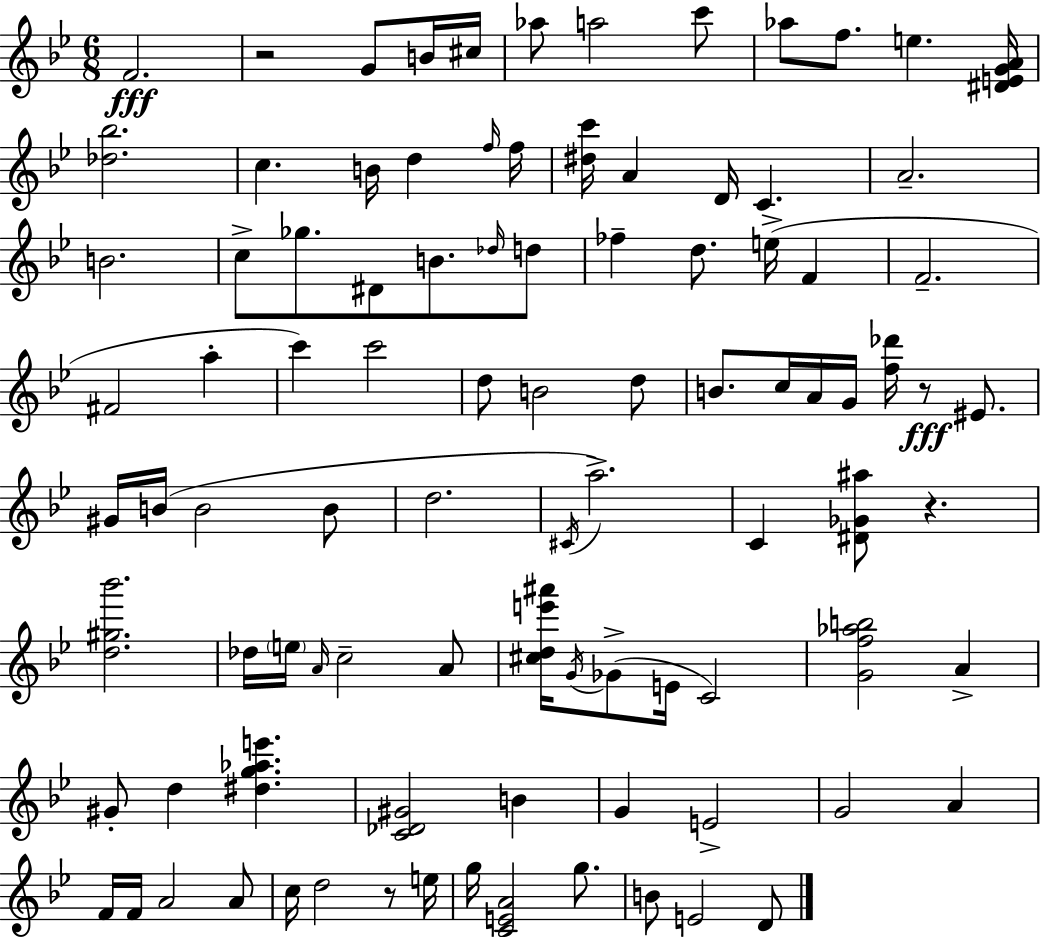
{
  \clef treble
  \numericTimeSignature
  \time 6/8
  \key bes \major
  f'2.\fff | r2 g'8 b'16 cis''16 | aes''8 a''2 c'''8 | aes''8 f''8. e''4. <dis' e' g' a'>16 | \break <des'' bes''>2. | c''4. b'16 d''4 \grace { f''16 } f''16 | <dis'' c'''>16 a'4 d'16 c'4. | a'2.-- | \break b'2. | c''8-> ges''8. dis'8 b'8. \grace { des''16 } d''8 | fes''4-- d''8. e''16->( f'4 | f'2.-- | \break fis'2 a''4-. | c'''4) c'''2 | d''8 b'2 d''8 | b'8. c''16 a'16 g'16 <f'' des'''>16 r8\fff eis'8. | \break gis'16 b'16( b'2 b'8 | d''2. | \acciaccatura { cis'16 }) a''2.-> | c'4 <dis' ges' ais''>8 r4. | \break <d'' gis'' bes'''>2. | des''16 \parenthesize e''16 \grace { a'16 } c''2-- a'8 | <cis'' d'' e''' ais'''>16 \acciaccatura { g'16 } ges'8->( e'16 c'2) | <g' f'' aes'' b''>2 a'4-> | \break gis'8-. d''4 <dis'' g'' aes'' e'''>4. | <c' des' gis'>2 b'4 | g'4 e'2-> | g'2 a'4 | \break f'16 f'16 a'2 a'8 | c''16 d''2 r8 e''16 | g''16 <c' e' a'>2 g''8. | b'8 e'2 d'8 | \break \bar "|."
}